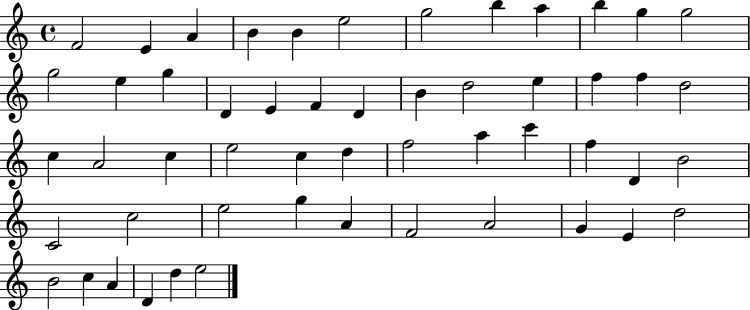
X:1
T:
M:C
L:1/8
K:C
F4 E2 A2 | B2 B2 e4 | g4 b2 a2 | b2 g2 g4 |
g4 e2 g2 | D2 E2 F2 D2 | B2 d4 e2 | f2 f2 d4 |
c2 A4 c2 | e4 c2 d2 | f4 a2 c'2 | f2 D2 B4 |
C4 c4 | e4 g2 A2 | F4 A4 | G2 E2 d4 |
B4 c2 A2 | D2 d2 e4 |]